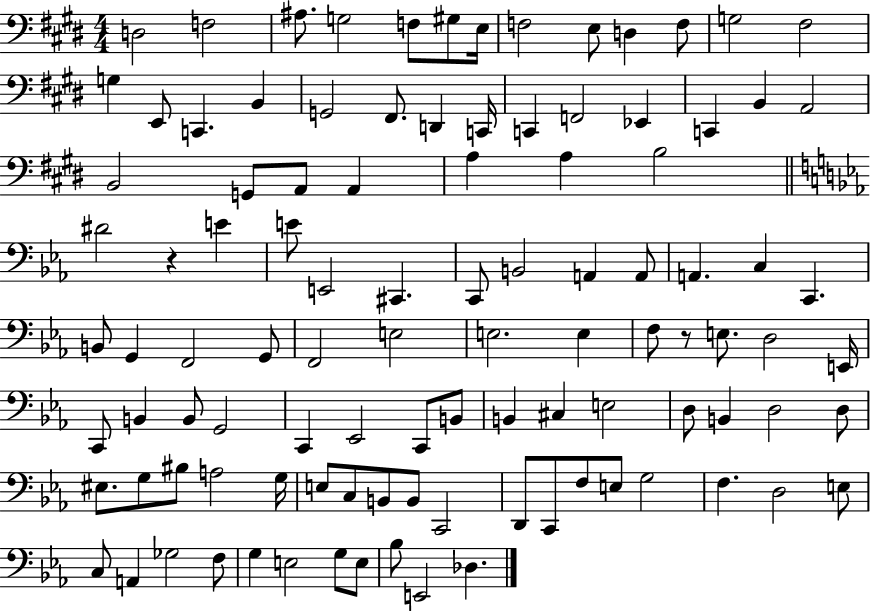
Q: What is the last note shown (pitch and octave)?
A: Db3